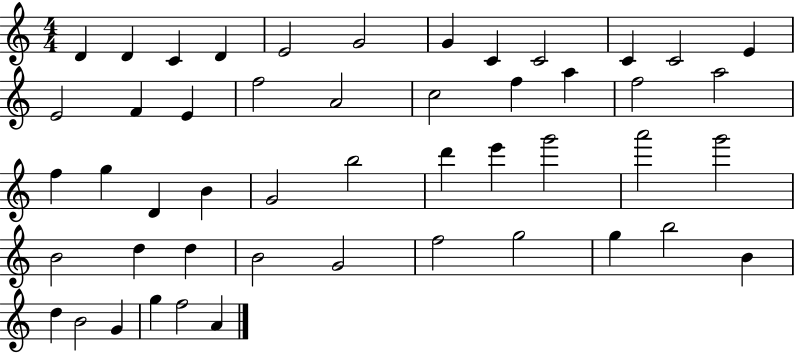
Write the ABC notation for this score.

X:1
T:
M:4/4
L:1/8
K:C
D2 D2 C2 D2 | E4 G4 | G2 C2 C4 | C2 C4 E2 |
E4 F2 E2 | f4 A4 | c4 f2 a2 | f4 a4 |
f2 g2 D2 B2 | G4 b4 | d'2 e'2 g'4 | a'4 g'4 |
B4 d2 d2 | B4 G4 | f4 g4 | g2 b4 B2 |
d2 B4 G2 | g2 f4 A2 |]